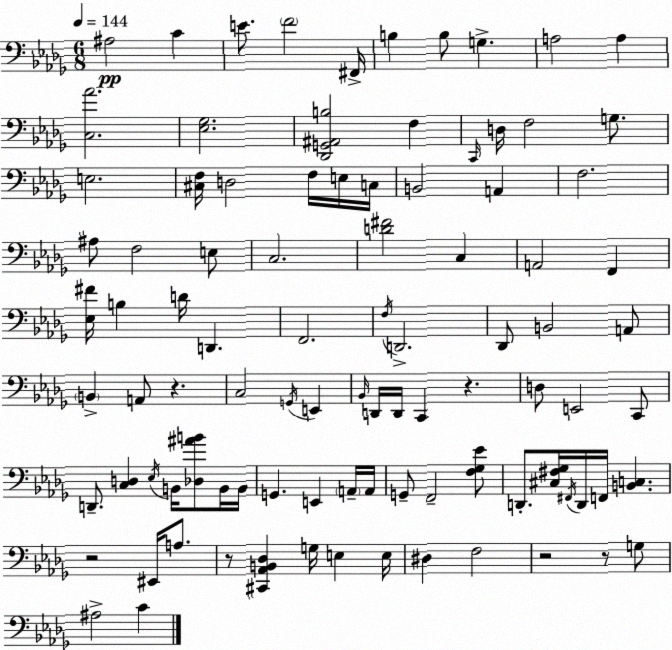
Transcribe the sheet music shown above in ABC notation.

X:1
T:
M:6/8
L:1/8
Q:1/4=144
K:Bbm clef=bass
!pp!^A,4 C2 | =E3/2 F4 !accent!^F,,/2 | =B,2 =B, !accent!=G,3 | =A,4 =A,2 |
[C,A]6 | [E,G,]6 | [D,,=G,,^A,,=B,]4 F,2 | {C,,/2} =D,/2 F,4 =G,3/2 |
=E,6 | [^C,F,]/2 =D,4 F,/2 =E,/2 =C,/2 | =B,,4 =A,,2 | F,6 |
^A, F,4 =E, | C,6 | [=D^F]4 C,2 | =A,,4 F,,2 |
[E,^F]/2 =B,2 =D/2 =D,,3 | F,,6 | {/F,/2} !accent!=D,,6 | D,, =B,,4 =A,, |
!accent!=B,,2 =A,, z3 | C,4 {/=G,,/2} =E,,2 | {B,,/2} =D,,/2 =D,,/2 C,,2 z3 | =D, =E,,4 C,, |
!tenuto!=D,,3/2 [C,=D,]2 {/E,/2} =B,,/2 [_D,^A=B] =B,,/2 =B,,/2 | =G,,3 =E,,2 !tenuto!=A,,/2 =A,,/2 | !tenuto!=G,, !tenuto!F,,4 [F,_G,E] | .=D,,3/2 [^C,^F,G,]/2 {/^F,,/2} =D,,/2 =F,,/2 [=B,,=C,]3 |
z4 ^E,,/2 =A,3/2 | z [^C,,A,,=B,,D,]2 =G,/2 =E,2 =E,/2 | ^D,2 F,4 | z4 z =G, |
!accent!^A,4 C2 |]